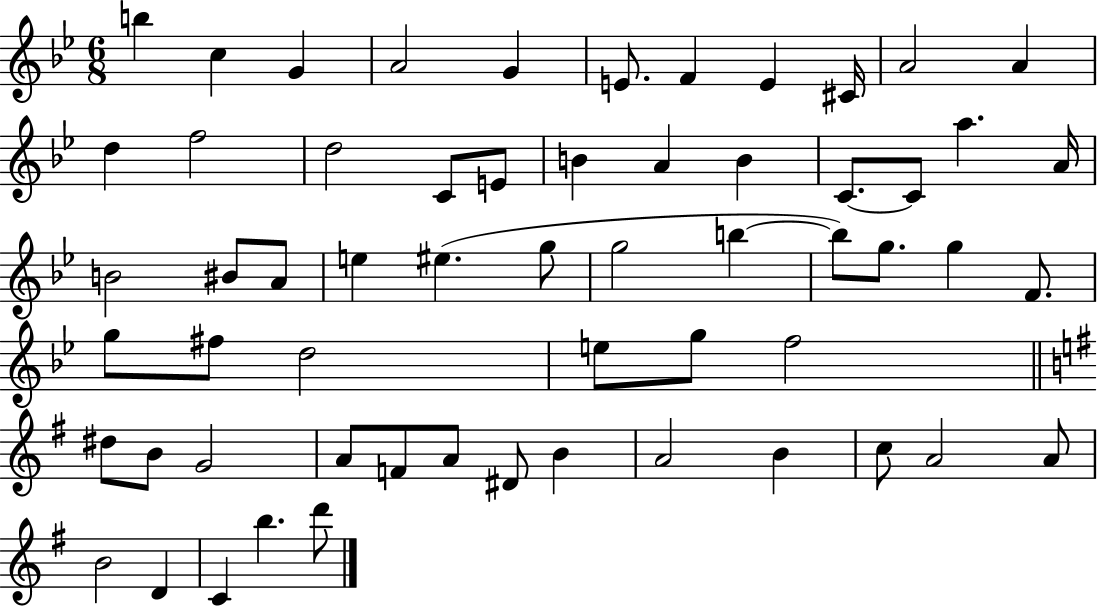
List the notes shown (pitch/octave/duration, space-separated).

B5/q C5/q G4/q A4/h G4/q E4/e. F4/q E4/q C#4/s A4/h A4/q D5/q F5/h D5/h C4/e E4/e B4/q A4/q B4/q C4/e. C4/e A5/q. A4/s B4/h B#4/e A4/e E5/q E#5/q. G5/e G5/h B5/q B5/e G5/e. G5/q F4/e. G5/e F#5/e D5/h E5/e G5/e F5/h D#5/e B4/e G4/h A4/e F4/e A4/e D#4/e B4/q A4/h B4/q C5/e A4/h A4/e B4/h D4/q C4/q B5/q. D6/e